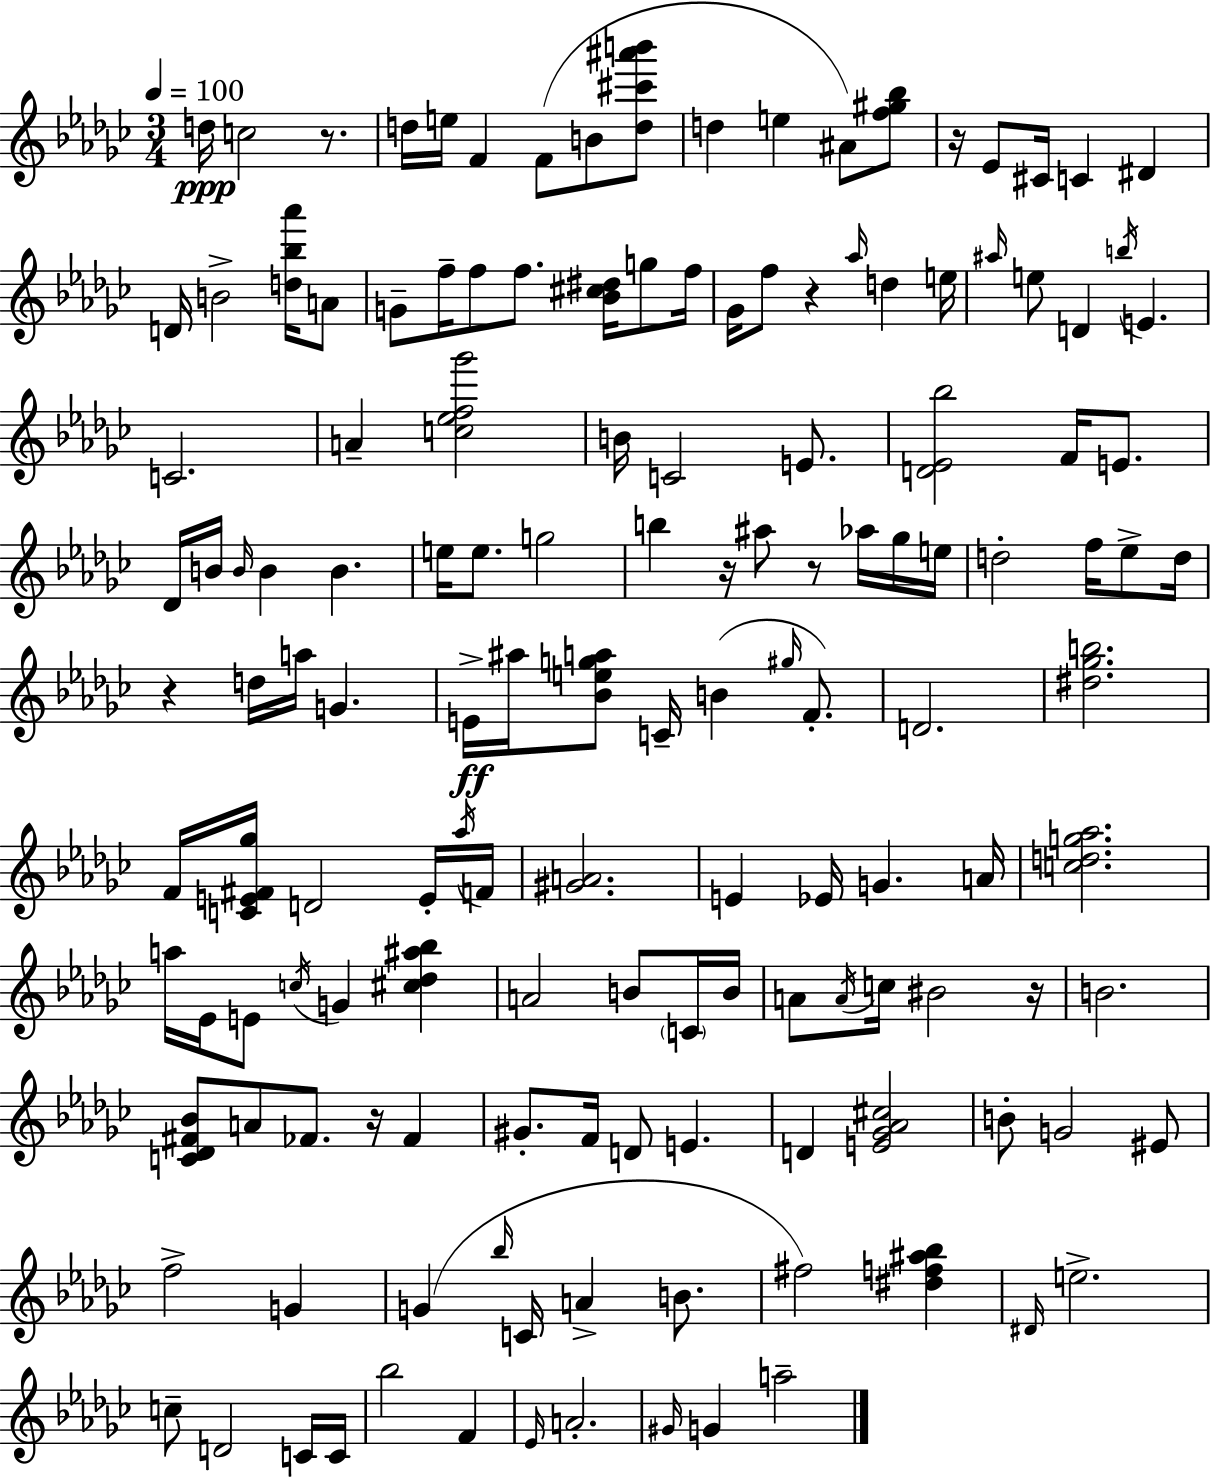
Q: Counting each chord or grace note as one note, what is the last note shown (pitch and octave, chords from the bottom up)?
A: A5